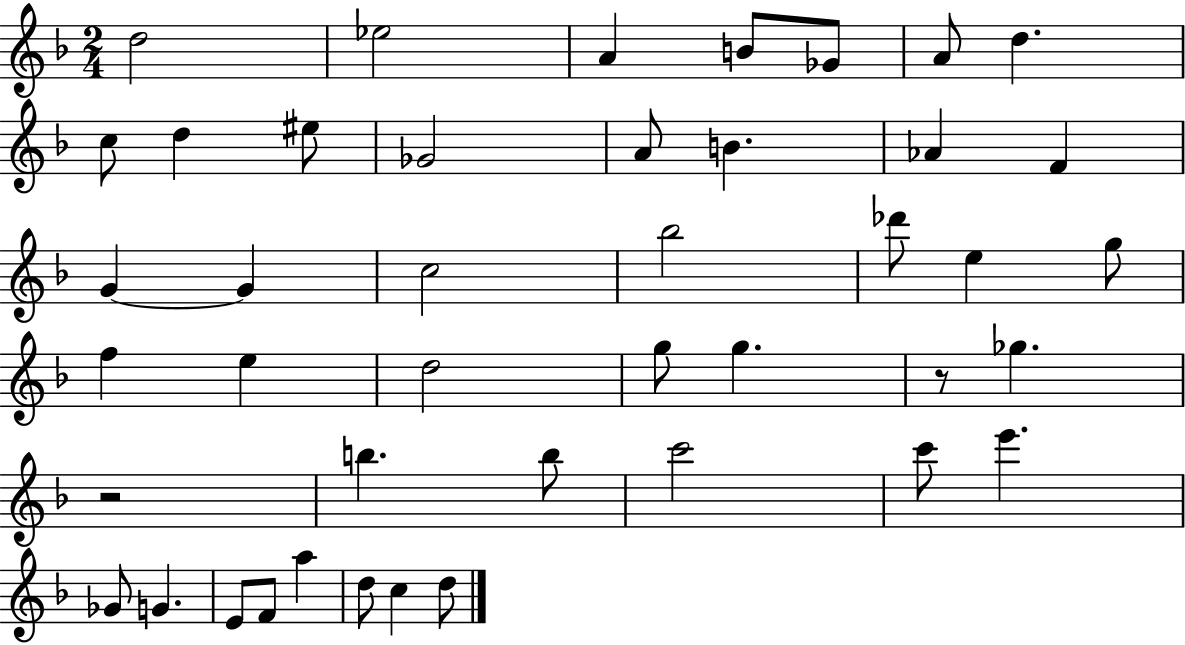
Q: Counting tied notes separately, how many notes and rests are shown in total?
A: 43